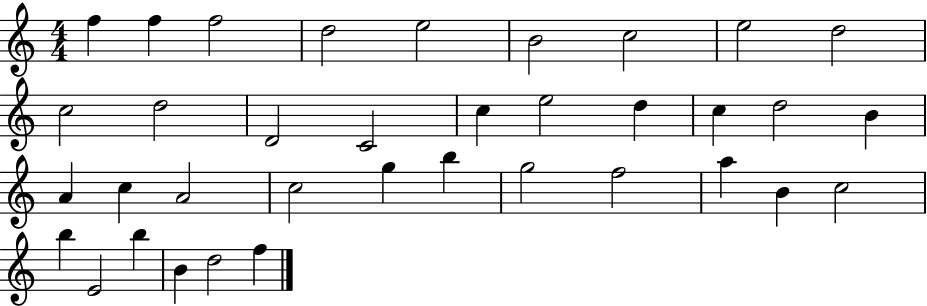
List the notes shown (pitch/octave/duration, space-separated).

F5/q F5/q F5/h D5/h E5/h B4/h C5/h E5/h D5/h C5/h D5/h D4/h C4/h C5/q E5/h D5/q C5/q D5/h B4/q A4/q C5/q A4/h C5/h G5/q B5/q G5/h F5/h A5/q B4/q C5/h B5/q E4/h B5/q B4/q D5/h F5/q